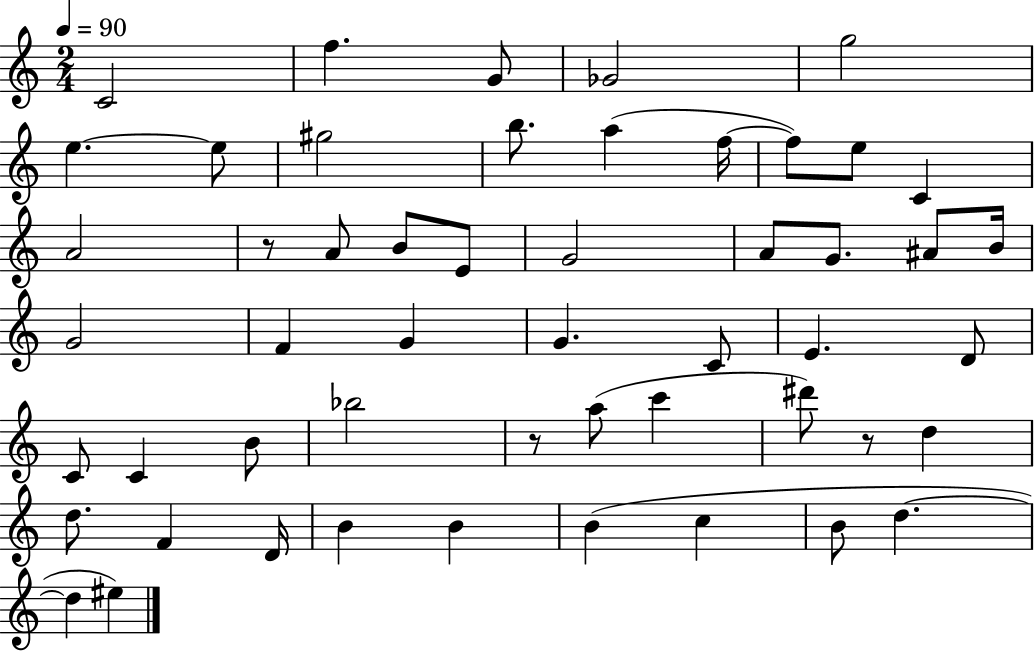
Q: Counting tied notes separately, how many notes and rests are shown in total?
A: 52